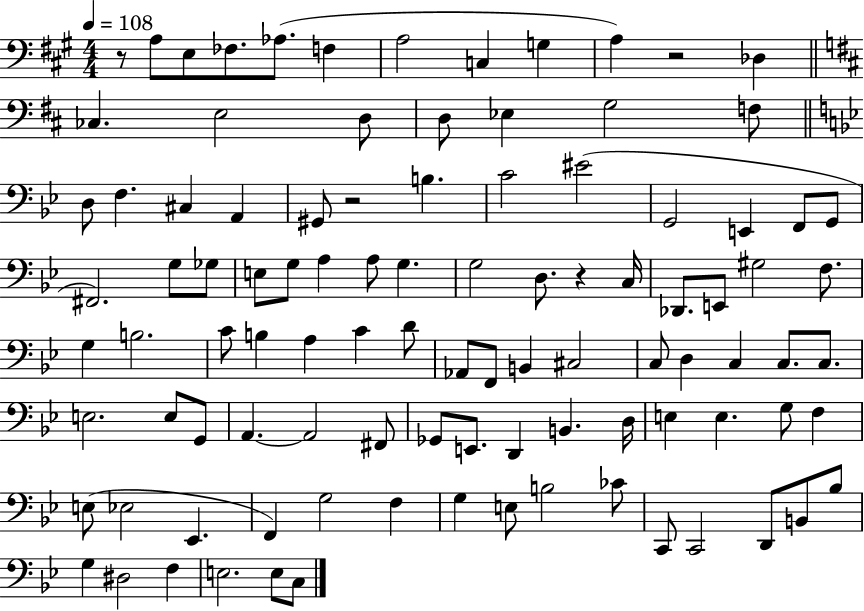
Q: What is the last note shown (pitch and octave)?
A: C3